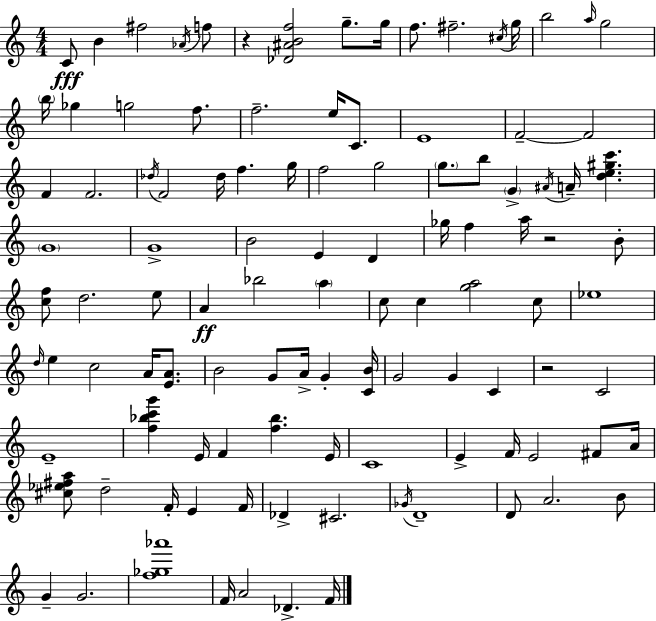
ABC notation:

X:1
T:
M:4/4
L:1/8
K:C
!fff!C B2 ^f4 {/_A/2} =f | z2 [_D^ABf]4 !tenuto!g3/2 g/2 | f3/2 !tenuto!^f6 {/^c/2} g/2 | b4 {a/2} g4 |
b/2 _g2 =g4 f3/2 | !tenuto!f6 e/2 C3/2 | E8 | !tenuto!F4- F4 |
F2 F6 | {/_d/2} F4 _d/2 f3 g/2 | f4 g4 | g3/2 b !accent!G2 {/^A/2} !tenuto!=A/2 [de^gc']3 |
G8 | !accent!G8 | B4 E2 D2 | _g/2 f2 a/2 z4 .B |
[cf] d6 e | !ff!A2 _b4 a2 | c c2 [ga]4 c | _e8 |
{d/2} e2 c4 A/2 [EA]3/2 | B4 G !accent!A/2 .G2 [CB]/2 | G4 G2 C2 | z4 C4 |
!tenuto!E8 | [f_bc'g']2 E/2 F2 [f_b]3 E/2 | C8 | !accent!E2 F/2 E4 ^F A/2 |
[^c_e^fa] !tenuto!d4 .=F/2 =E2 =F/2 | !accent!_D2 ^C6 | {/_G/2} !tenuto!D8 | D A6 B |
!tenuto!G2 G6 | [f_g_a']8 | F/2 A4 !accent!_D3 F/2 |]